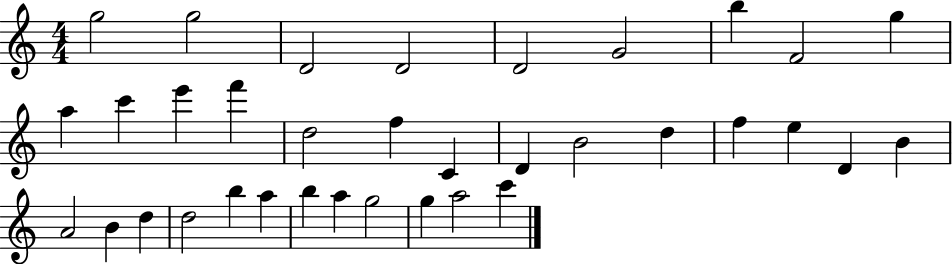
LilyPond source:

{
  \clef treble
  \numericTimeSignature
  \time 4/4
  \key c \major
  g''2 g''2 | d'2 d'2 | d'2 g'2 | b''4 f'2 g''4 | \break a''4 c'''4 e'''4 f'''4 | d''2 f''4 c'4 | d'4 b'2 d''4 | f''4 e''4 d'4 b'4 | \break a'2 b'4 d''4 | d''2 b''4 a''4 | b''4 a''4 g''2 | g''4 a''2 c'''4 | \break \bar "|."
}